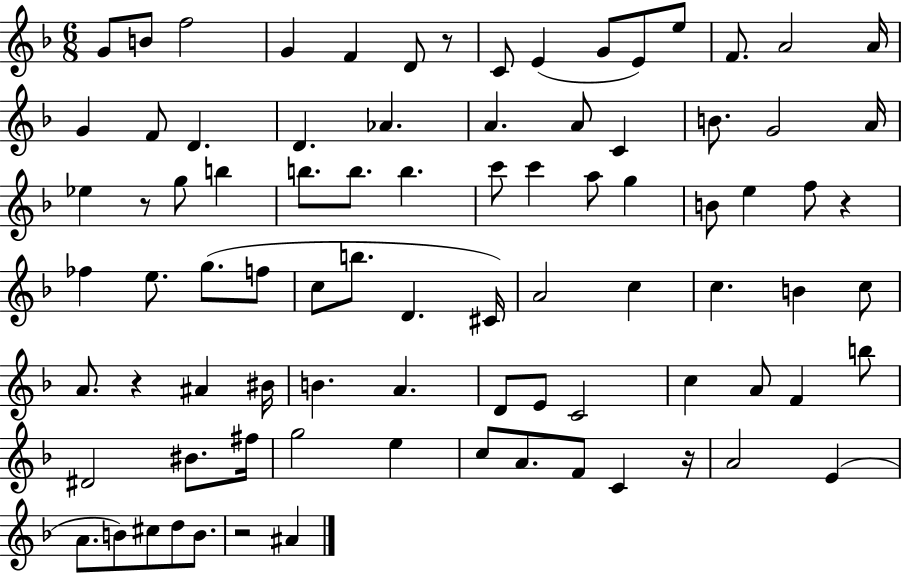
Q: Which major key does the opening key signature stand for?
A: F major